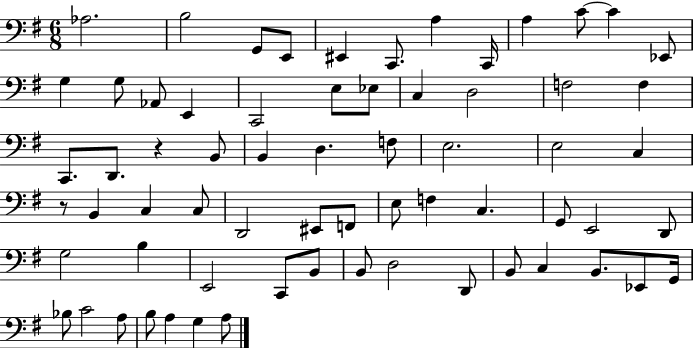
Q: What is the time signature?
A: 6/8